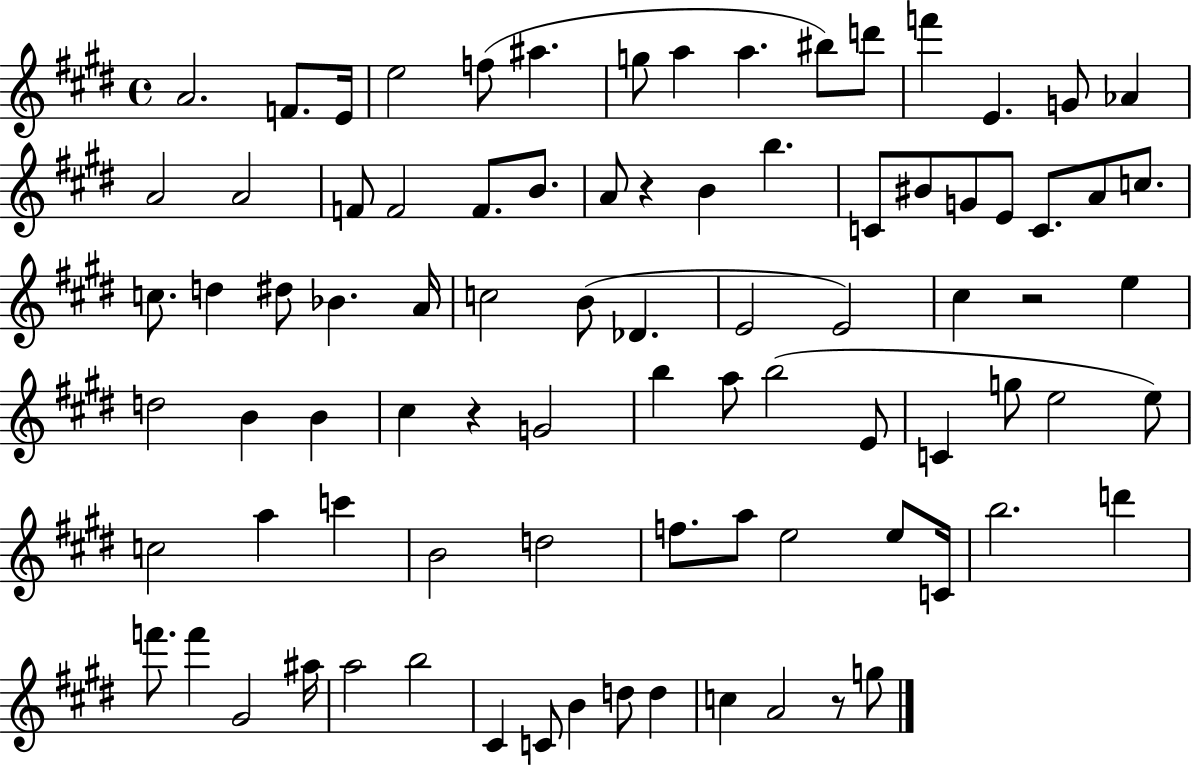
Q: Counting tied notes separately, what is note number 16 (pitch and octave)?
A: A4